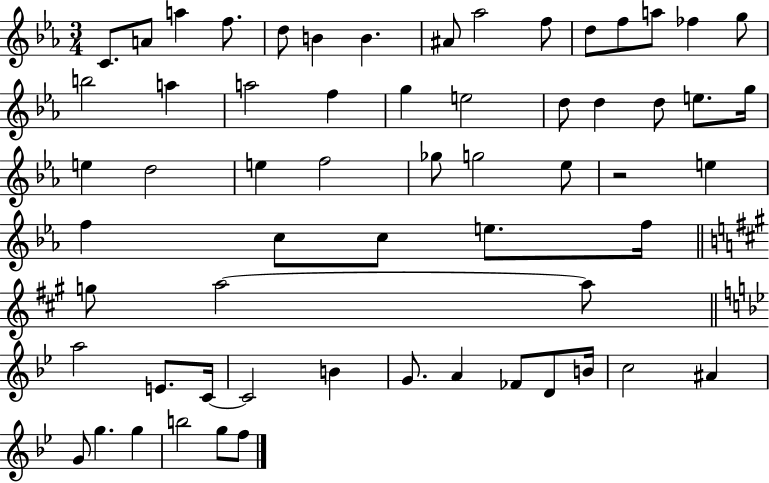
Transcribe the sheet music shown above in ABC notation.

X:1
T:
M:3/4
L:1/8
K:Eb
C3/2 =A =a2 f3/2 | d =B2 =B3 | ^A _a4 f | d f =a _f2 g |
=b4 =a2 | =a4 f2 | g2 =e4 | d d2 d =e3/2 g/2 |
=e2 d4 | =e2 f4 | _g =g4 e | z4 =e2 |
f2 c c =e3/2 f/2 ||
K:A
=g a4- a ||
K:Bb
a4 =E3/2 C/2- | C4 =B2 | G3/2 A2 _F D =B/2 | c4 ^A2 |
G g3 g2 | =b4 g f |]